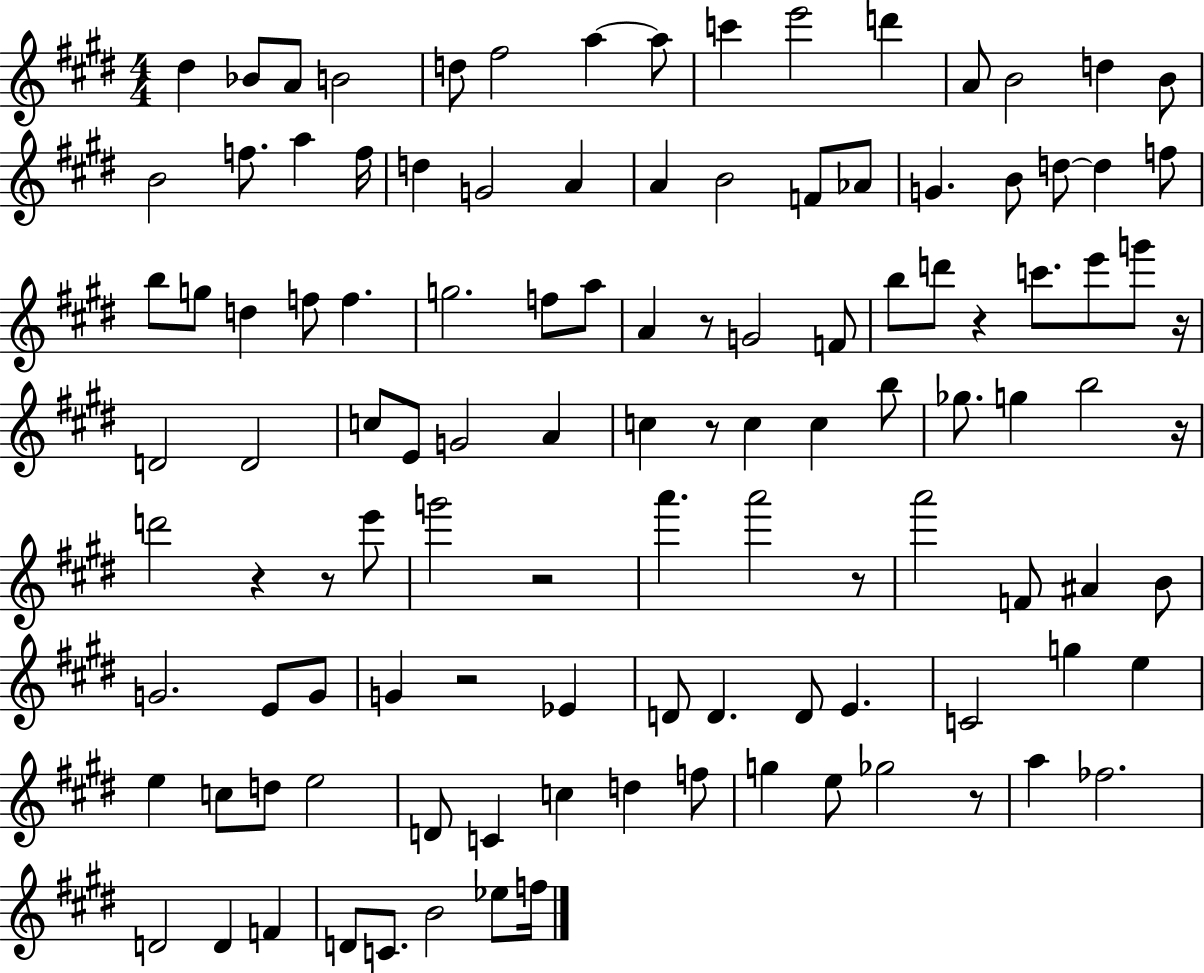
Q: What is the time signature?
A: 4/4